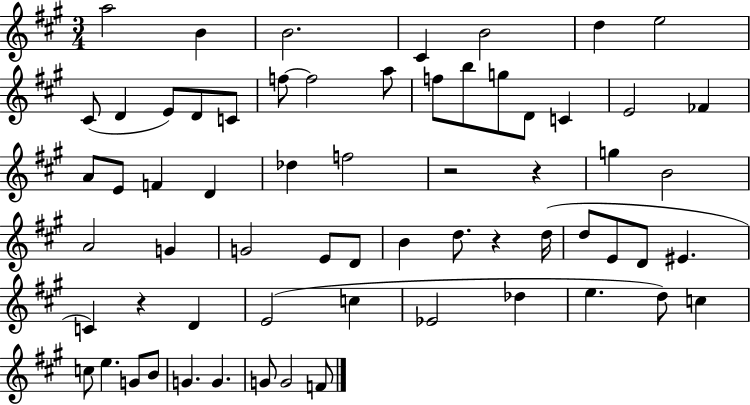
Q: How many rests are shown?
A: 4